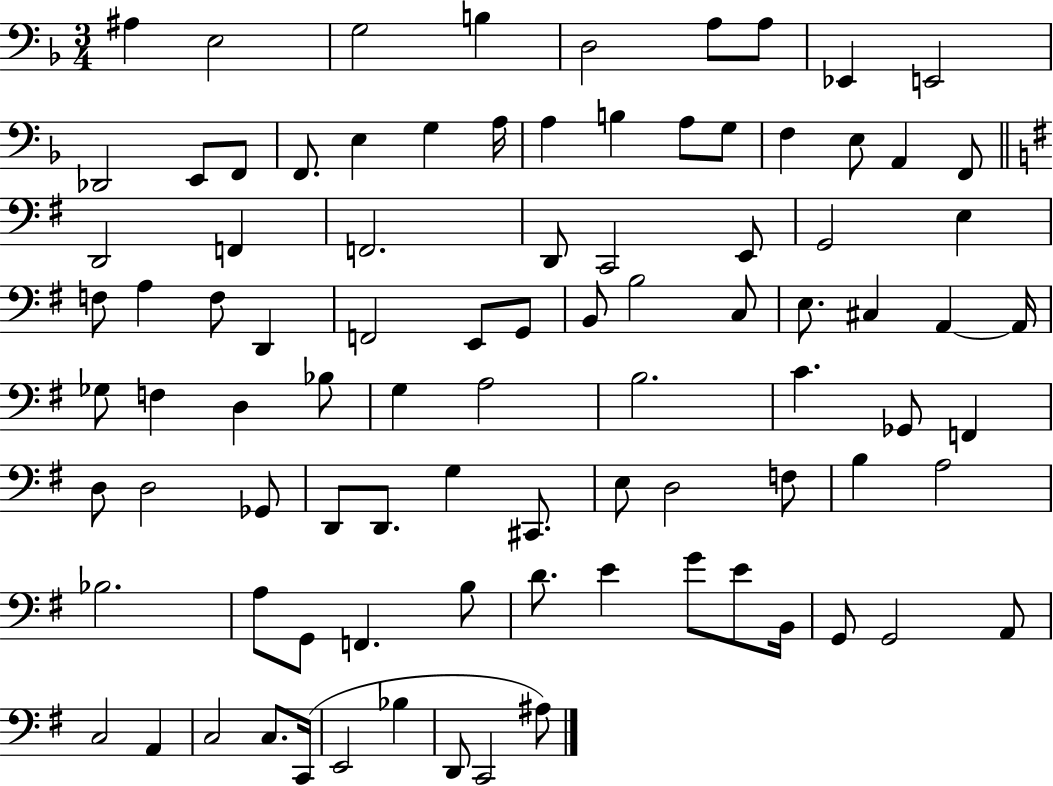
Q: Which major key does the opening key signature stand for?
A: F major